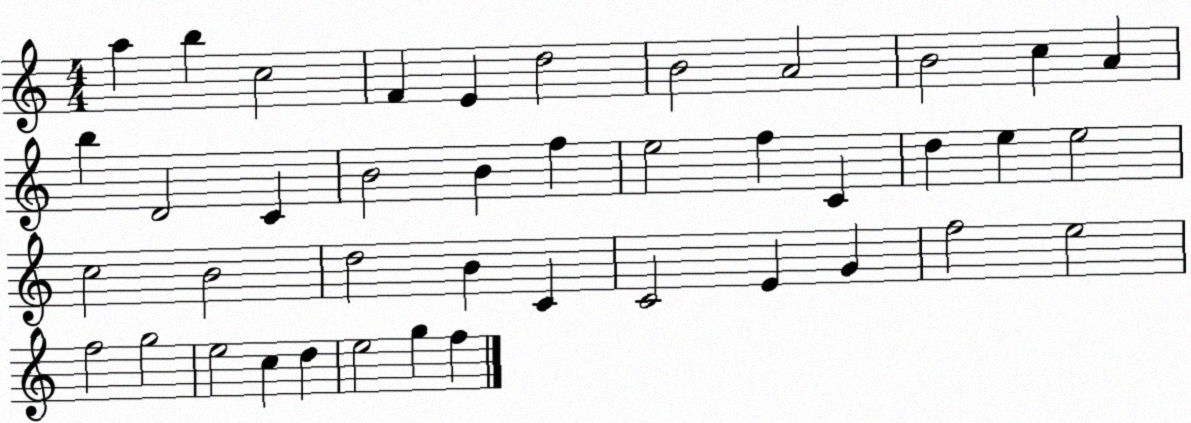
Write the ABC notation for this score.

X:1
T:
M:4/4
L:1/8
K:C
a2 b2 c4 | F2 E2 d4 | B4 A4 | B4 c2 A2 |
b2 D4 C2 | B4 B2 f2 | e4 f2 C2 | d2 e2 e4 |
c4 B4 | d4 B2 C2 | C4 E2 G2 | f4 e4 |
f4 g4 | e4 c2 d2 | e4 g2 f2 |]